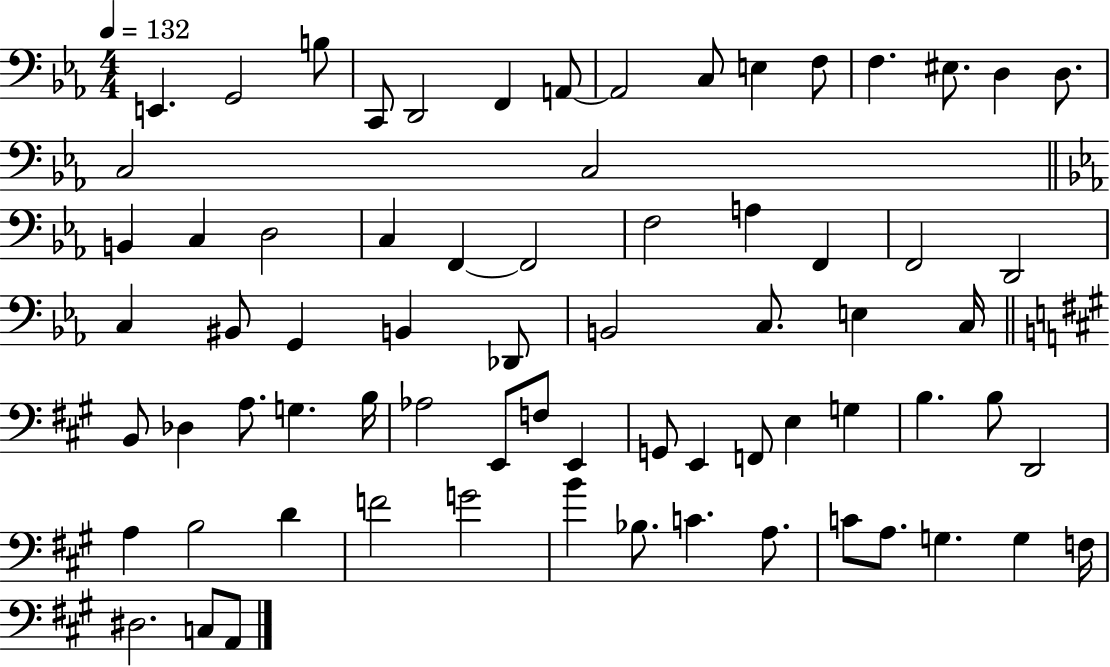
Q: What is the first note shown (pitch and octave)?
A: E2